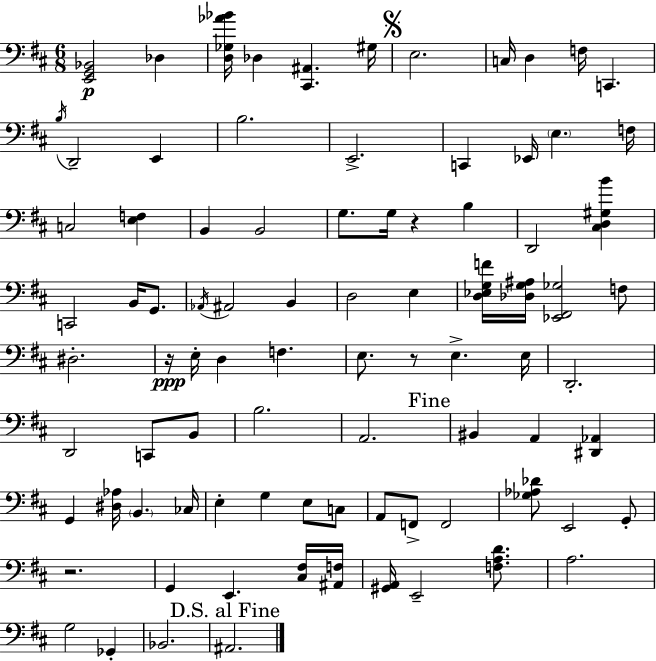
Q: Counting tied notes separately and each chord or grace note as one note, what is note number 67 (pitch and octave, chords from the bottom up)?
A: F2